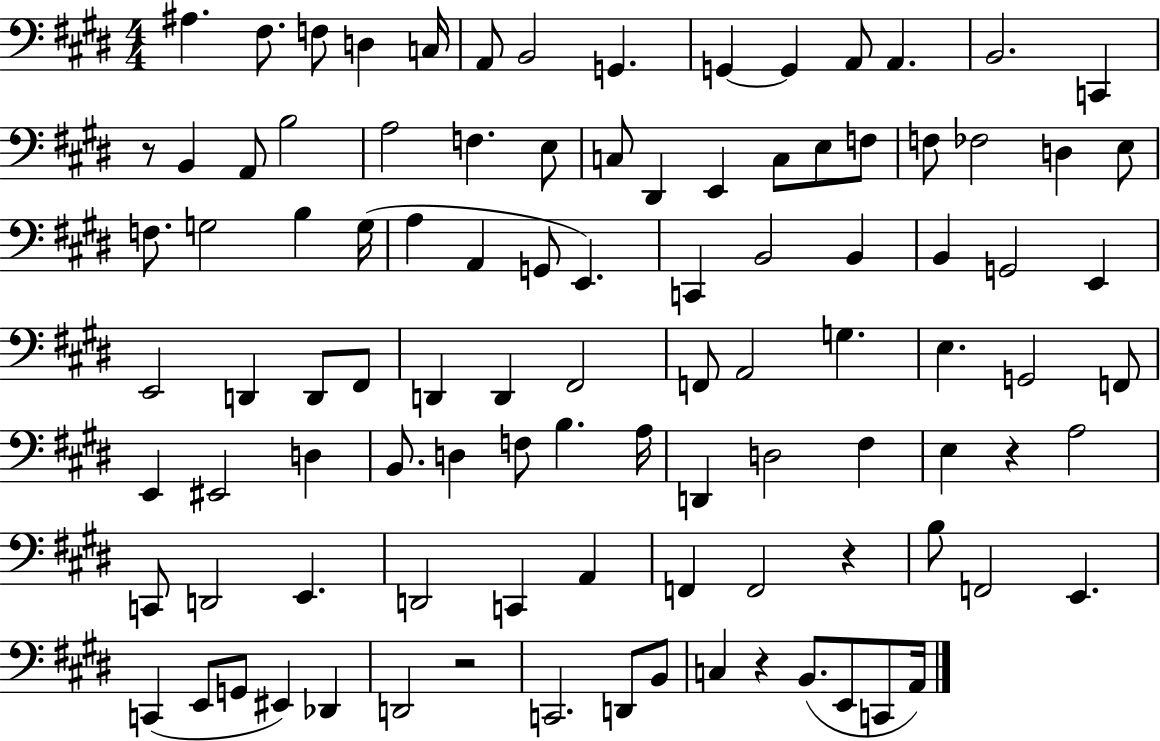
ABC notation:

X:1
T:
M:4/4
L:1/8
K:E clef=bass
^A,3 F,3/2 =F, =D,2 =C,/2 | A,, B,,4 =G,,3 | =G,,2- =G,,2 A,, A,,3 | B,,6 =C,,2 |
z B,,2 A,, B,4 | A,4 =F,3 E, | =C, D,,2 E,,2 =C, E, =F, | =F, _F,4 =D,2 E, |
=F,3/2 =G,4 B,2 (=G,/2 | A,2 A,,2 =G,, E,,3) | =C,,2 B,,4 B,,2 | B,,2 =G,,4 E,,2 |
E,,4 =D,,2 =D,, F,, | =D,,2 =D,,2 F,,4 | =F,, A,,4 =G,3 | E,3 =G,,4 =F,, |
E,,2 ^E,,4 =D,2 | B,,3/2 =D,2 =F, B,3 A,/2 | =D,,2 =D,4 F,2 | E,2 z2 A,4 |
=C,, =D,,4 E,,3 | =D,,4 =C,,2 A,,2 | =F,,2 =F,,4 z2 | B, =F,,4 E,,3 |
(=C,,2 E,, =G,, ^E,,2) _D,,2 | =D,,4 z4 | =C,,6 =D,, B,, | =C,2 z2 (B,,3/2 E,, =C,, A,,/2) |]